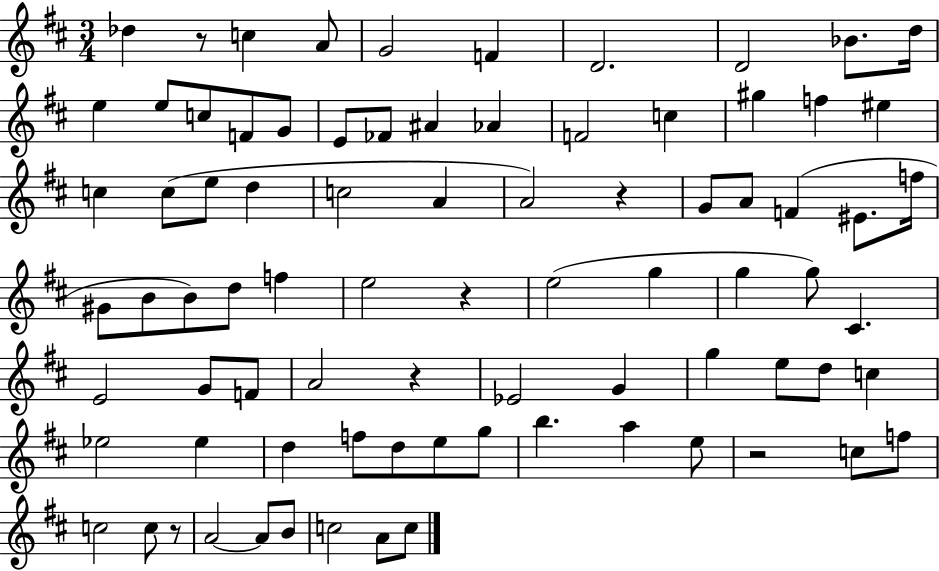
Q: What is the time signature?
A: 3/4